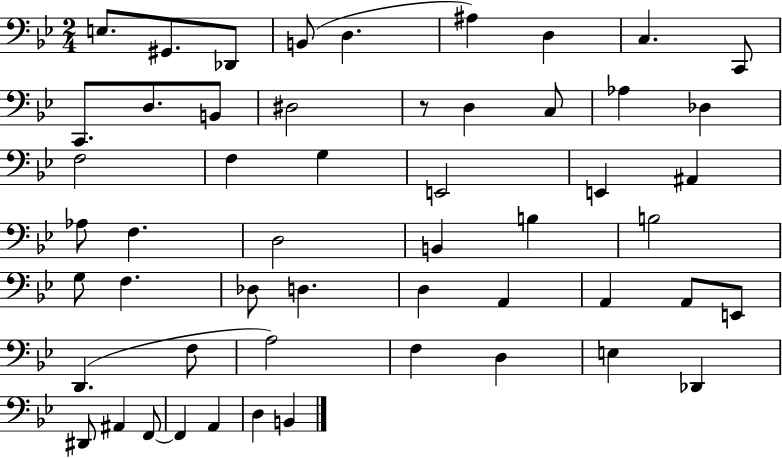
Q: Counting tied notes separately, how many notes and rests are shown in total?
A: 53